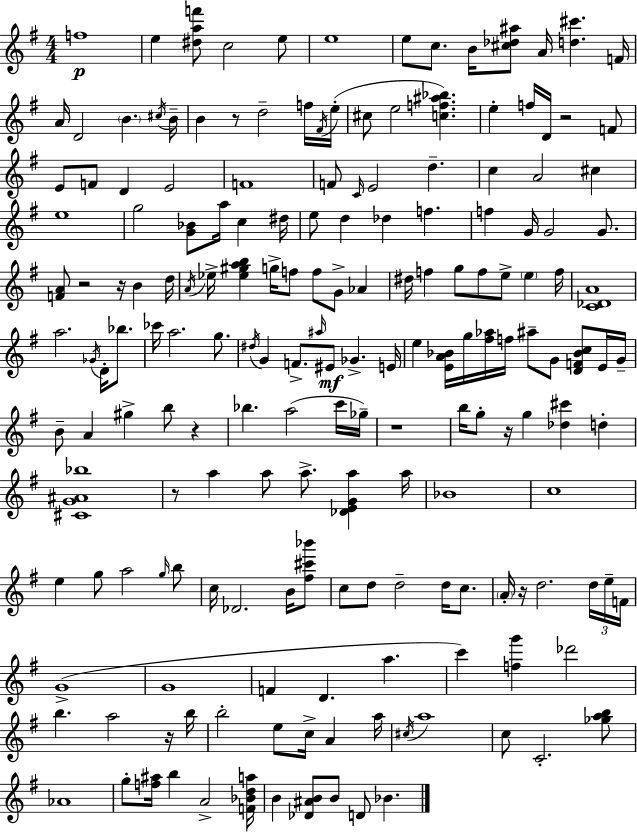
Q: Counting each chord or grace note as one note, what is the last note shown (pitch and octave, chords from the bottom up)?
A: Bb4